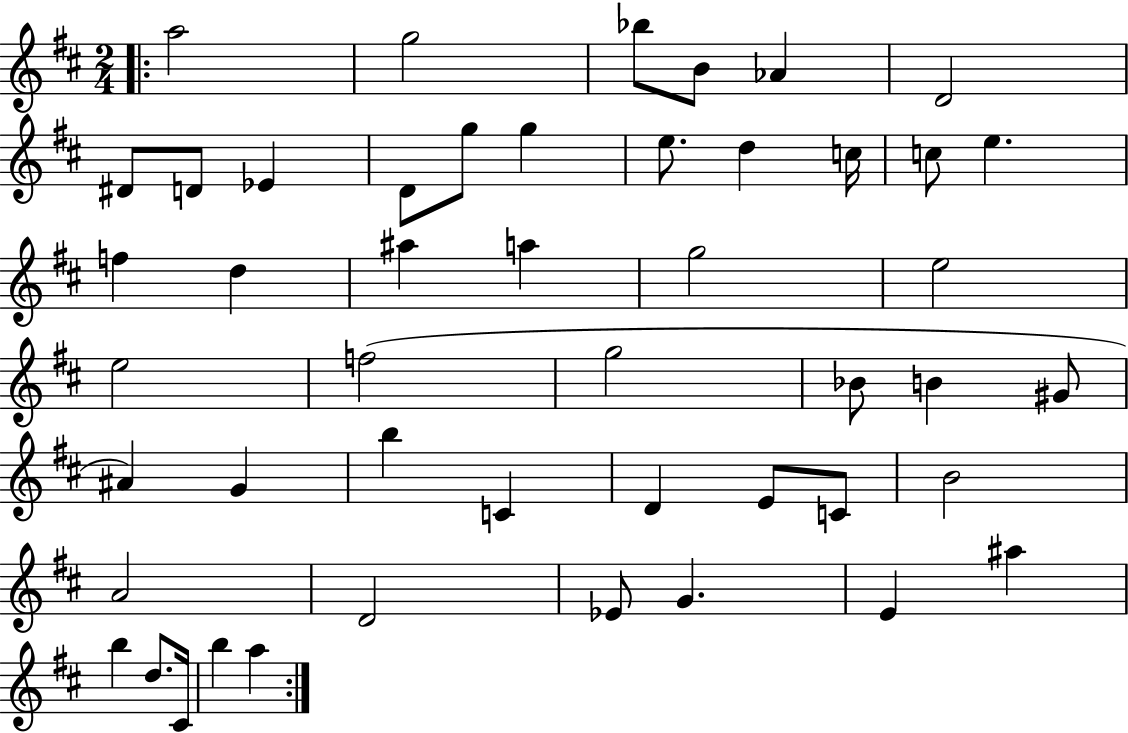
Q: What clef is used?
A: treble